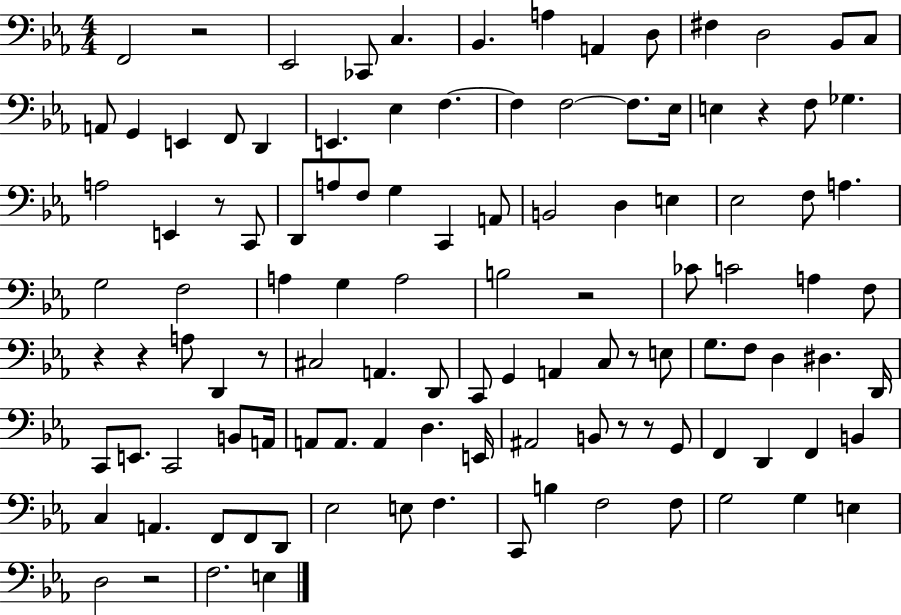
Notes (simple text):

F2/h R/h Eb2/h Cb2/e C3/q. Bb2/q. A3/q A2/q D3/e F#3/q D3/h Bb2/e C3/e A2/e G2/q E2/q F2/e D2/q E2/q. Eb3/q F3/q. F3/q F3/h F3/e. Eb3/s E3/q R/q F3/e Gb3/q. A3/h E2/q R/e C2/e D2/e A3/e F3/e G3/q C2/q A2/e B2/h D3/q E3/q Eb3/h F3/e A3/q. G3/h F3/h A3/q G3/q A3/h B3/h R/h Cb4/e C4/h A3/q F3/e R/q R/q A3/e D2/q R/e C#3/h A2/q. D2/e C2/e G2/q A2/q C3/e R/e E3/e G3/e. F3/e D3/q D#3/q. D2/s C2/e E2/e. C2/h B2/e A2/s A2/e A2/e. A2/q D3/q. E2/s A#2/h B2/e R/e R/e G2/e F2/q D2/q F2/q B2/q C3/q A2/q. F2/e F2/e D2/e Eb3/h E3/e F3/q. C2/e B3/q F3/h F3/e G3/h G3/q E3/q D3/h R/h F3/h. E3/q